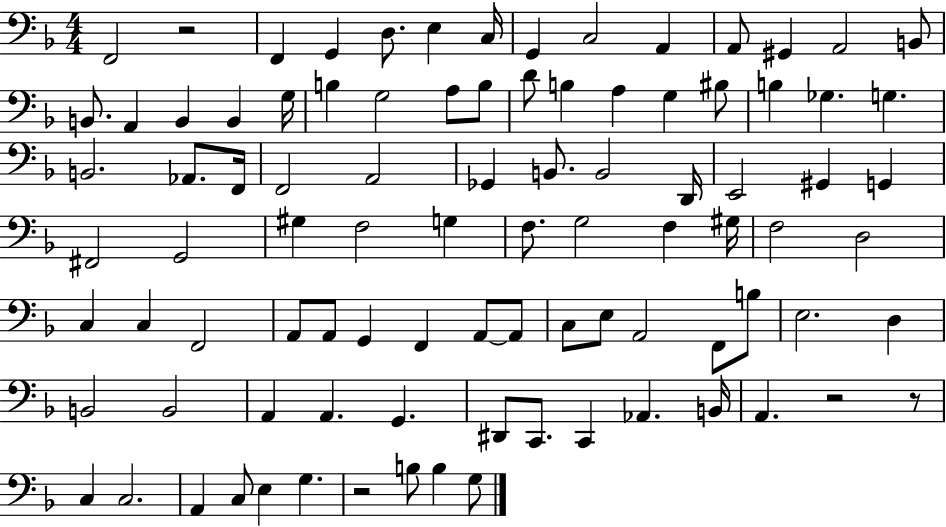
X:1
T:
M:4/4
L:1/8
K:F clef=bass
F,,4 z4 | F,,2 G,,2 D,3/2 E,2 C,/2 | G,,2 C,4 A,,2 | A,, ^G,,2 A,,4 =B,, |
=B,,3/2 A,,2 =B,,2 =B,,2 G,/2 | =B,2 G,4 A, =B, | D =B,2 A,2 G,2 ^B, | =B,2 _G,3 =G,3 |
=B,,6 _A,,3/2 F,,/2 | F,,4 A,,4 | _G,,2 =B,,3/2 =B,,4 D,,/2 | E,,4 ^G,,2 =G,,2 |
^F,,4 G,,4 | ^G,2 F,4 =G,2 | F,3/2 G,4 F,2 ^G,/2 | F,4 D,4 |
C,2 C,2 F,,4 | A,, A,, G,,2 F,,2 A,,- A,, | C, E, A,,4 F,, =B, | E,6 D,2 |
=B,,4 =B,,4 | A,,2 A,,3 G,,3 | ^D,, C,,3/2 C,,2 _A,,3 =B,,/2 | A,,3 z4 z |
C,2 C,6 | A,,2 C, E,2 G,3 | z4 =B, =B,2 G, |]